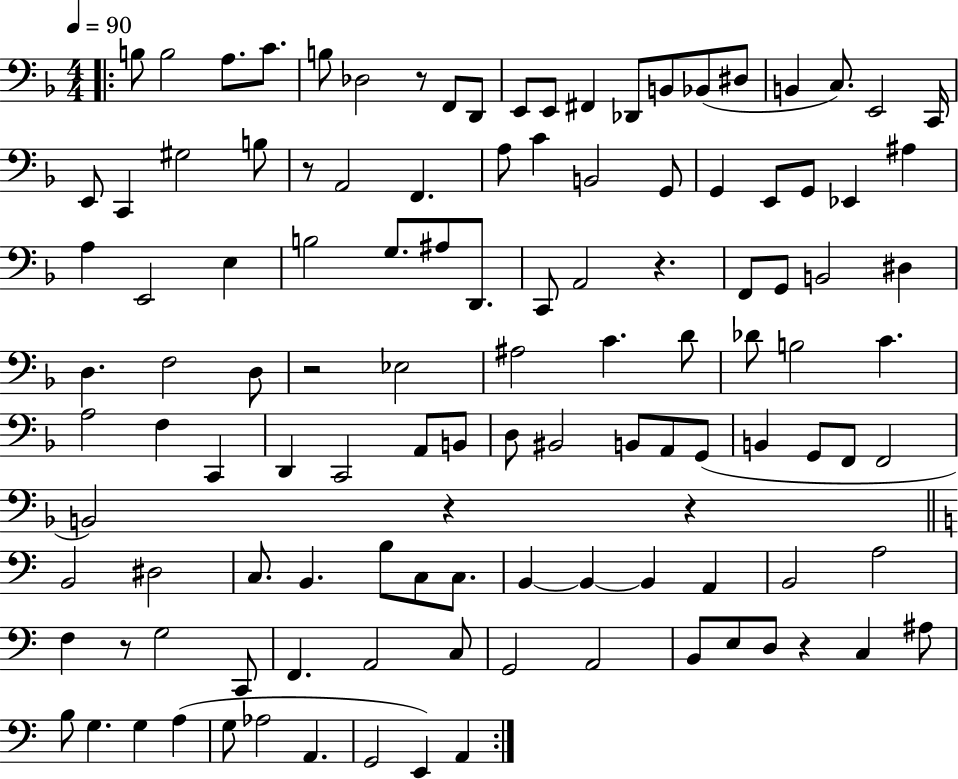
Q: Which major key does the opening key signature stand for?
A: F major